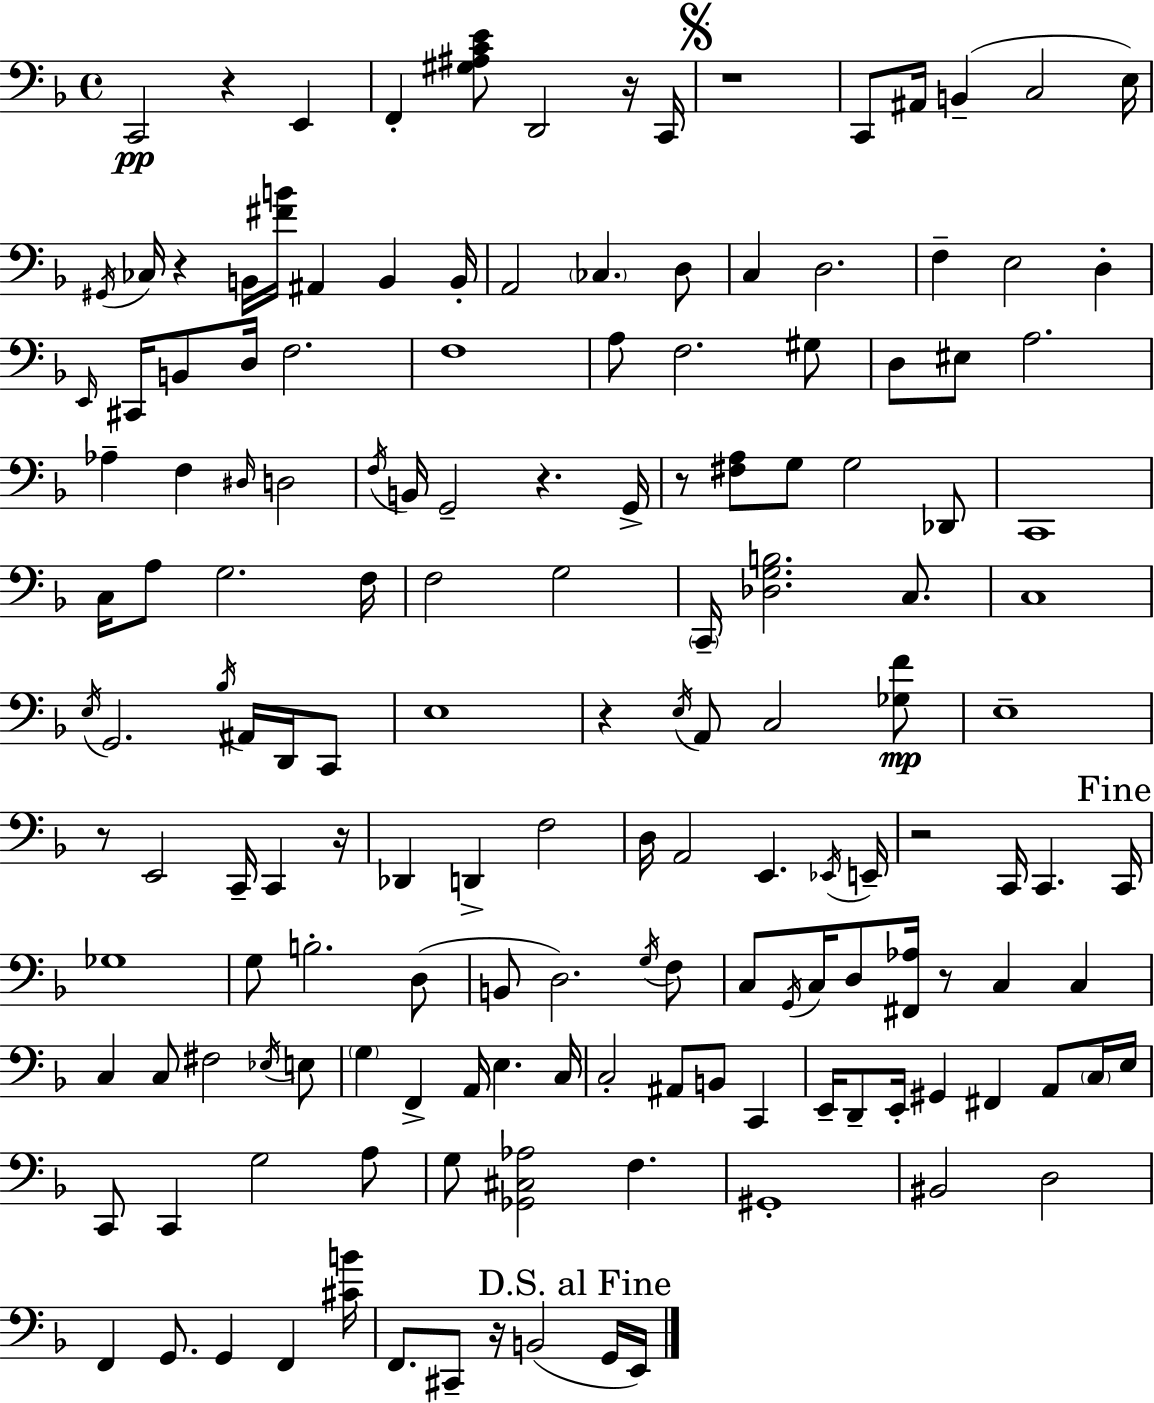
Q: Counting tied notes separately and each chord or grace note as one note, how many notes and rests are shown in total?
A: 156